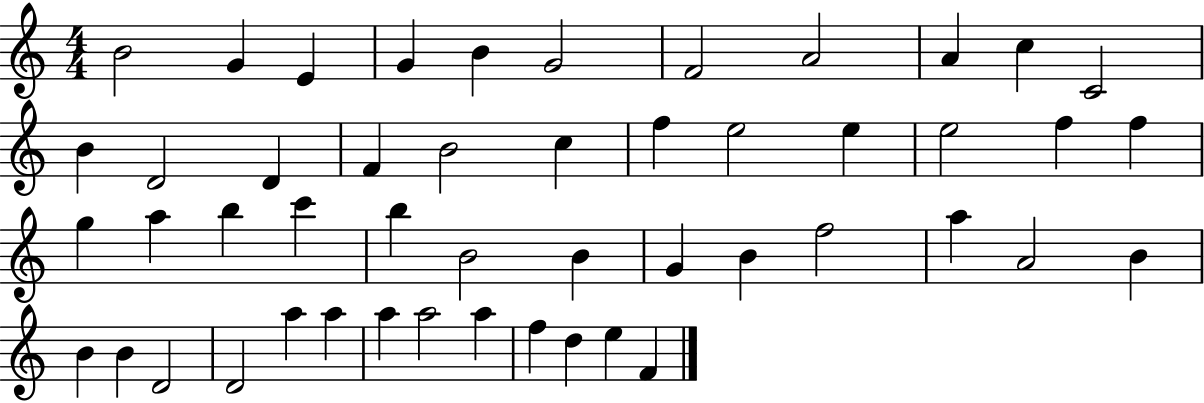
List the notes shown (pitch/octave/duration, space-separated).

B4/h G4/q E4/q G4/q B4/q G4/h F4/h A4/h A4/q C5/q C4/h B4/q D4/h D4/q F4/q B4/h C5/q F5/q E5/h E5/q E5/h F5/q F5/q G5/q A5/q B5/q C6/q B5/q B4/h B4/q G4/q B4/q F5/h A5/q A4/h B4/q B4/q B4/q D4/h D4/h A5/q A5/q A5/q A5/h A5/q F5/q D5/q E5/q F4/q